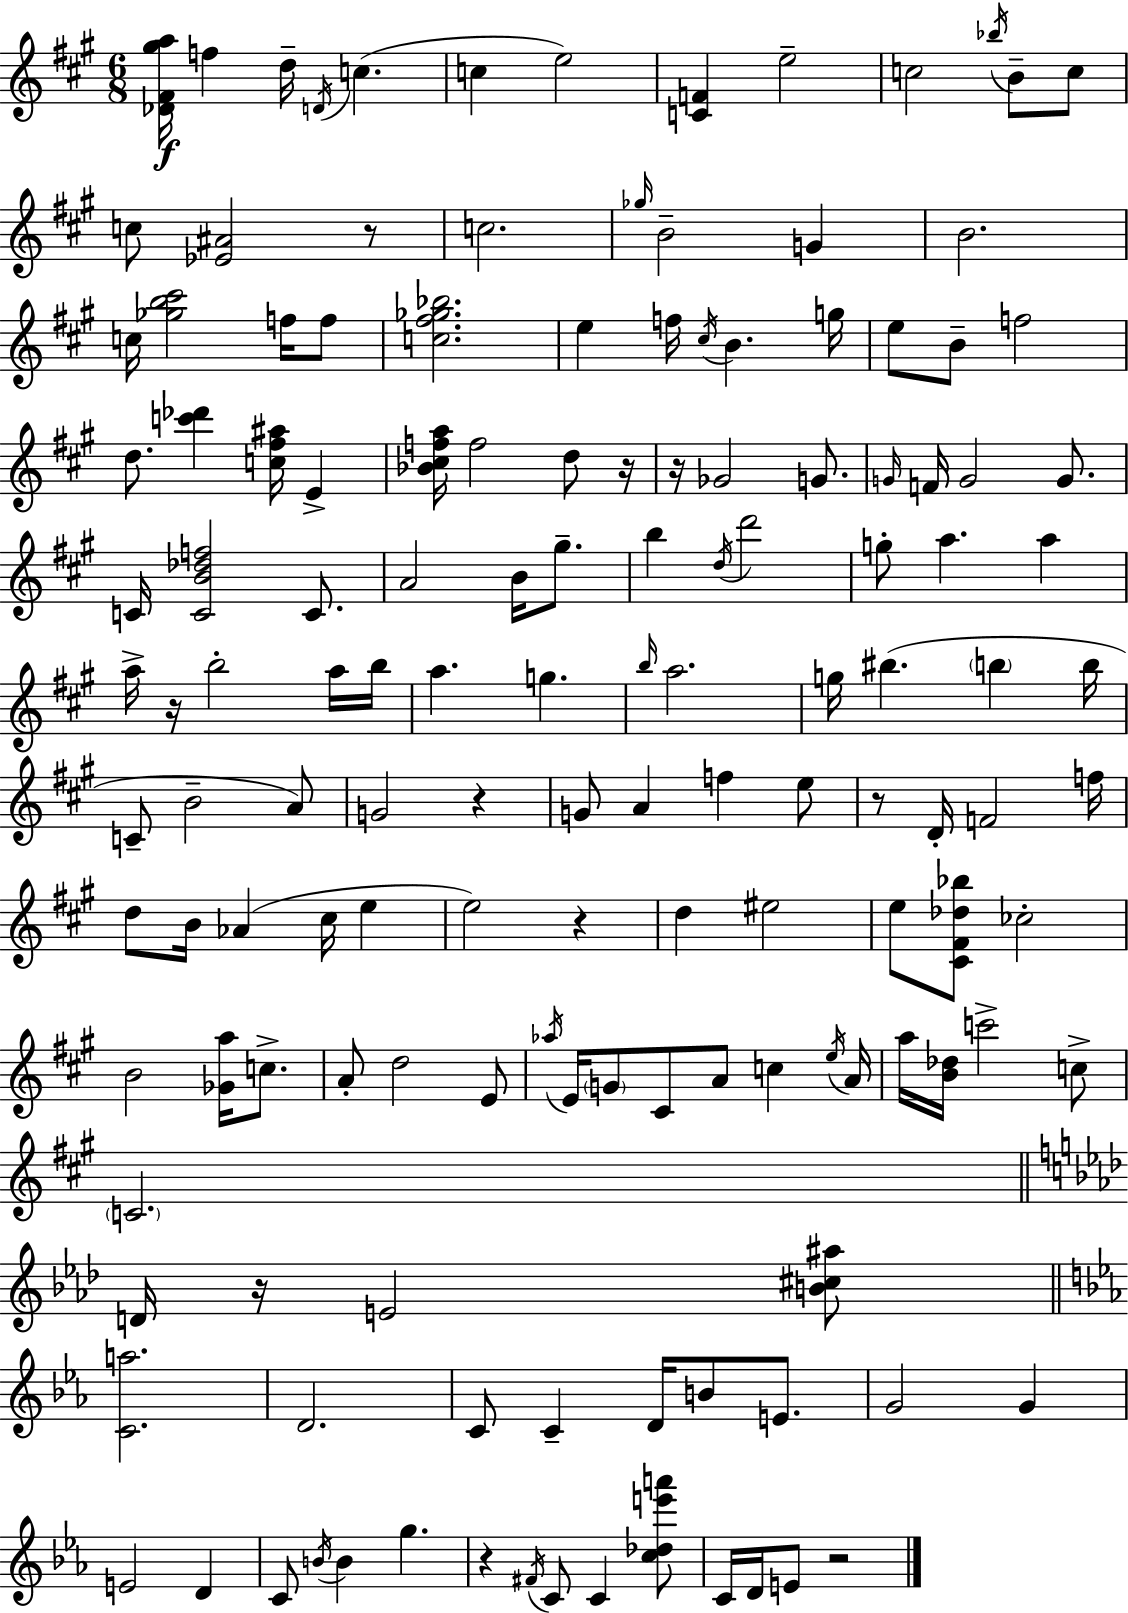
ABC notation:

X:1
T:
M:6/8
L:1/8
K:A
!f![_DFga]/2 =f2 !tenuto!=d/2 {/=D/2} (=c3 | =c2 e4) | [=C=F]2 !tenuto!e4 | =c4 {/_b/2} !tenuto!=B =c |
=c [_E^A]4 z | =c6 | {_g/2} !tenuto!B4 =G2 | B6 |
=c/2 [_gb^c']4 =f/2 =f | [=cf_g_b]6 | e2 =f/2 {/c/2} B3 =g/2 | e !tenuto!B =f4 |
d3/2 [=c'_d']2 [=cf^a]/2 !accent!E2 | [_Bc=fa]/2 =f4 d z/2 | z/2 _G4 =G3/2 | {=G/2} =F/2 =G4 =G3/2 |
=C/2 [=CB_d=f]4 =C3/2 | A4 B/2 !tenuto!g3/2 | b2 {/d/2} d'4 | .=g a3 a2 |
!accent!a/2 z/2 .b4 a/2 b/2 | a3 =g3 | {b/2} a6 | =g/2 (^b3 =b2 =b/2 |
!tenuto!=C !tenuto!B4 A) | =G4 z2 | =G A2 =f2 e | z .D/2 =F4 =f/2 |
d B/2 (_A2 c/2 e2 | e4) z2 | d2 ^e4 | e [CF_d_b] ._c4 |
B4 [_Ga]/2 !accent!=c3/2 | .A d4 E | {/_a/2} E/2 =G C =A =c2 {/e/2} =A/2 | a/2 [B_d]/2 !accent!=c'4 !accent!=c |
=C6 ||
K:Ab
=D/2 z/2 =E4 [=B^c^a] ||
K:Cm
[C=a]6 | D6 | C !tenuto!C2 D/2 =B =E3/2 | G4 G2 |
=E4 D2 | C {/=B/2} =B2 g3 | z2 {/^F/2} C C2 [c_d=e'=a'] | C/2 D/2 =E z4 |]